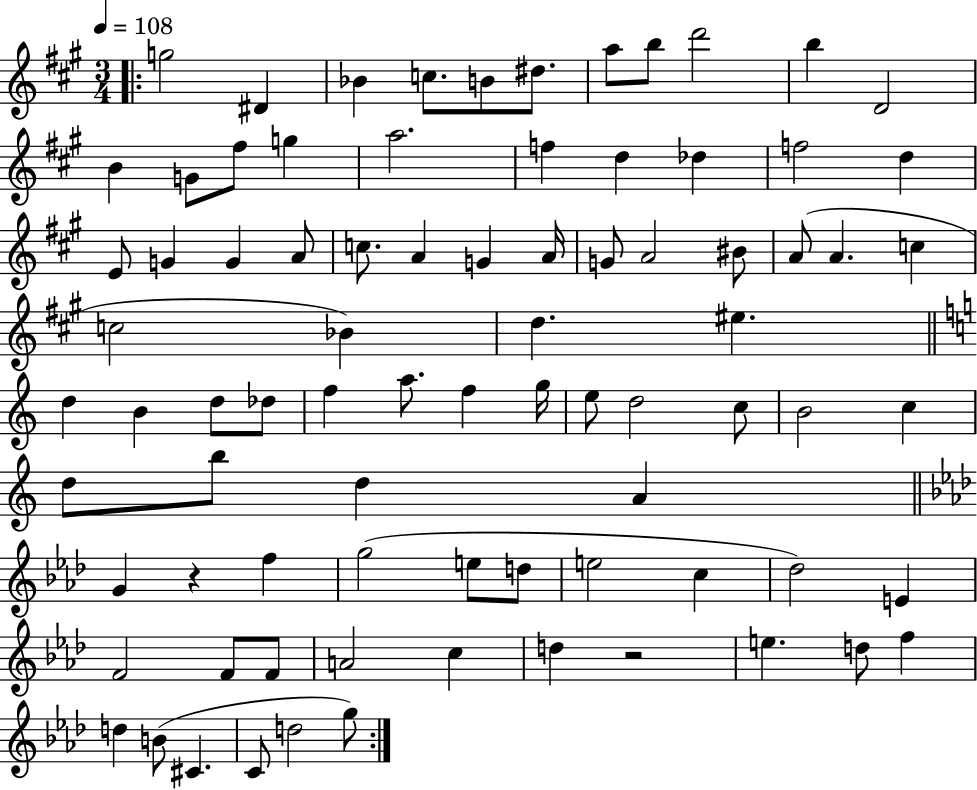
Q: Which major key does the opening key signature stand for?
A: A major